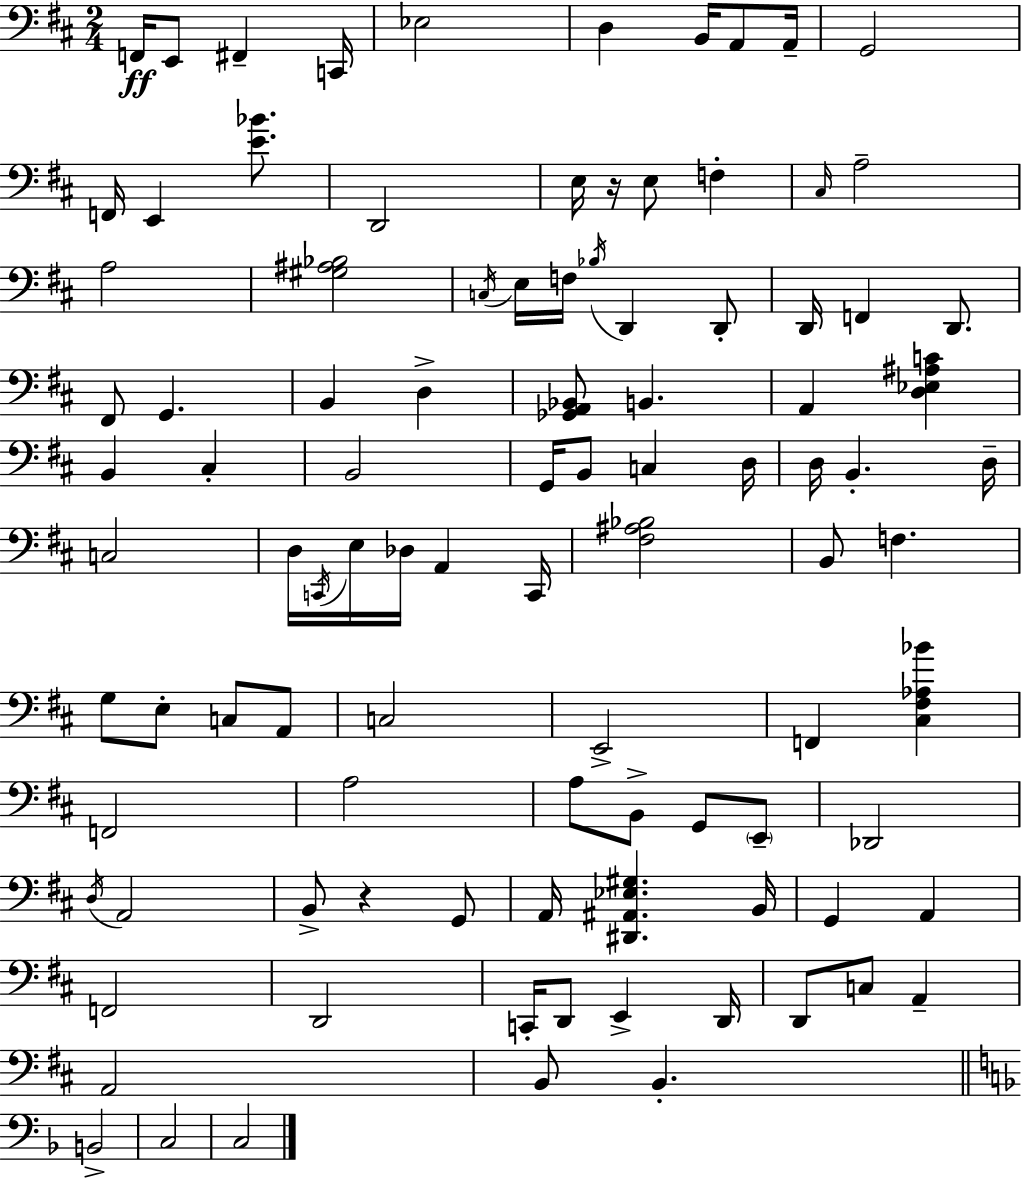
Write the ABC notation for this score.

X:1
T:
M:2/4
L:1/8
K:D clef=bass
!ff!=F,,/2 E,, !tenuto!^F,,2 =C,,/2 | _E,4 | D,2 B,,/2 A,, !tenuto!A,,/2 | G,,4 |
=F,,/2 E,,2 [E_B]3/2 | D,,4 | E,/2 z/2 E, .=F,2 | {C,/2} !tenuto!A,4 |
A,4 | [^G,^A,_B,]4 | {/=C,/2} E,/2 =F,/2 {/_B,/2} D,,2 .D,, | D,,/2 =F,,2 D,,3/2 |
F,, G,,3 | B,,2 !accent!D,2 | [_G,,A,,_B,,] =B,,3 | A,,2 [D,_E,^A,=C]2 |
B,,2 .C,2 | B,,4 | G,,/2 B,, =C,2 D,/2 | D,/2 .B,,3 !tenuto!D,/2 |
=C,4 | D,/2 {/=C,,/2} E,/2 _D,/2 A,,2 =C,,/2 | [F,^A,_B,]4 | B,, =F,3 |
G, .E, =C, A,, | =C,4 | !accent!E,,4 | =F,,2 [C,^F,_A,_B]2 |
=F,,4 | A,4 | A, !accent!B,, G,, !tenuto!E,, | _D,,4 |
{/D,/2} A,,4 | !accent!B,, z2 G,, | A,,/2 [^D,,^A,,_E,^G,]3 B,,/2 | G,,2 A,,2 |
=F,,4 | D,,4 | .=C,,/2 D,, !accent!E,,2 D,,/2 | D,, =C, !tenuto!A,,2 |
A,,4 | B,, .B,,3 ||
K:F clef=bass
!accent!=B,,4 | C,4 | C,4 |]